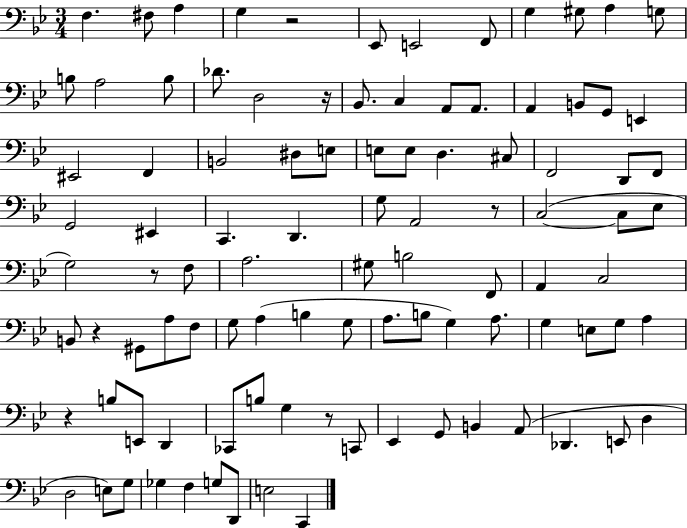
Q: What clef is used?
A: bass